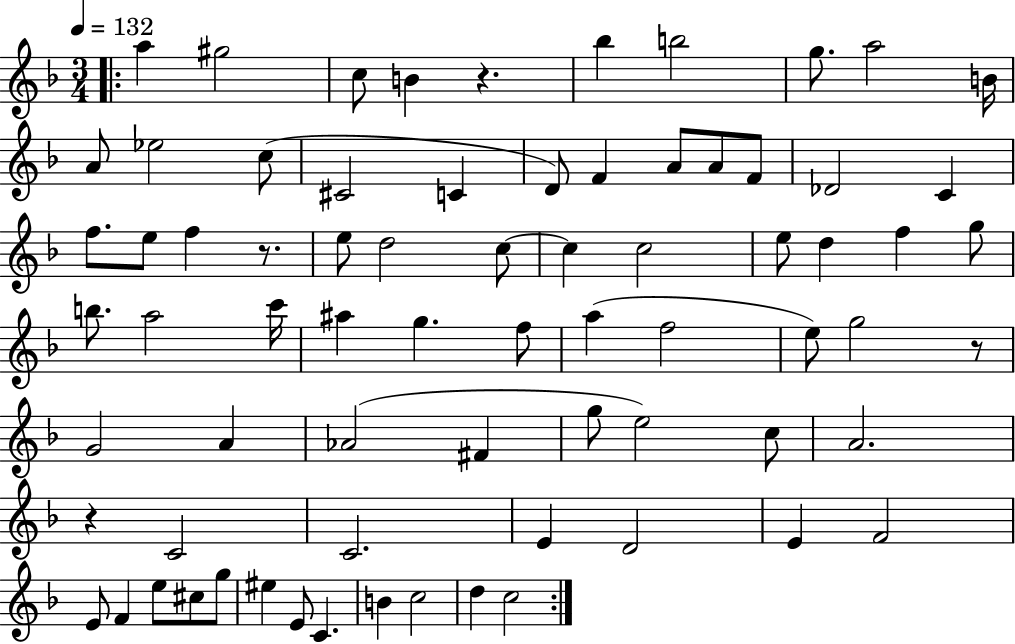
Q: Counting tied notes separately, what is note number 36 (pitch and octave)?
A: C6